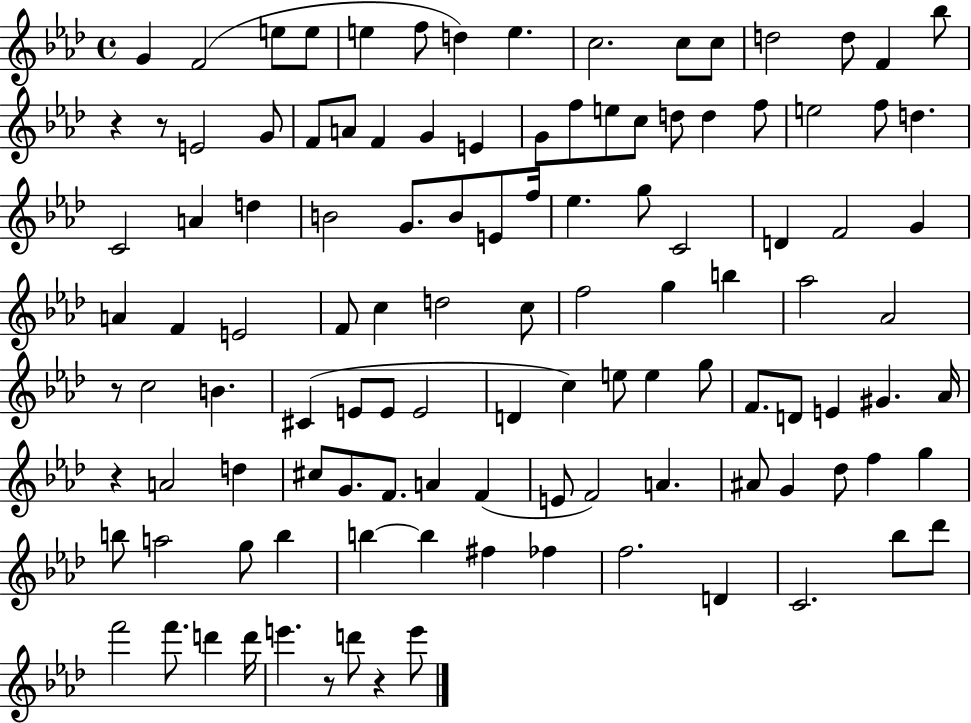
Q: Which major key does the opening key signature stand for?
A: Ab major